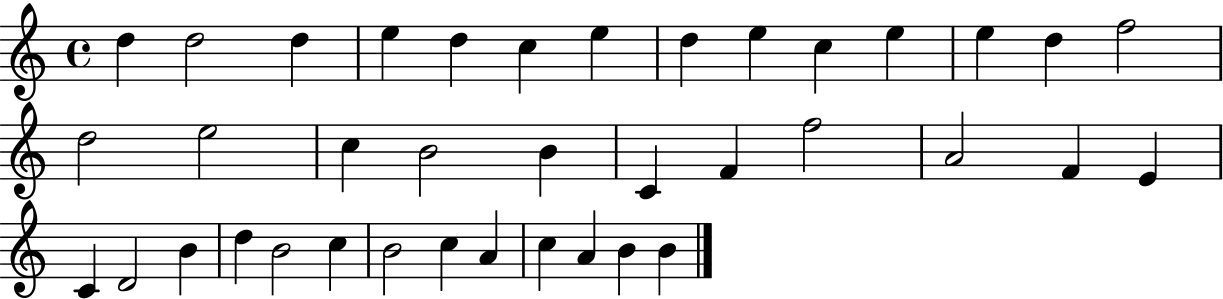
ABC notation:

X:1
T:
M:C
L:1/8
K:C
d2 d4 d2 | e2 d2 c2 e2 | d2 e2 c2 e2 | e2 d2 f4 |
d4 e4 | c2 B4 B2 | C2 F2 f4 | A4 F2 E2 |
C2 D4 B2 | d2 B4 c2 | B4 c2 A2 | c2 A2 B2 B2 |]